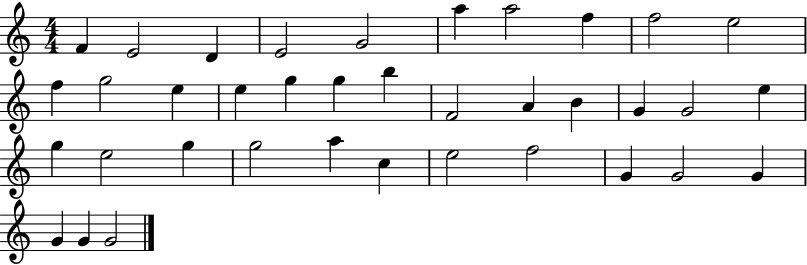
{
  \clef treble
  \numericTimeSignature
  \time 4/4
  \key c \major
  f'4 e'2 d'4 | e'2 g'2 | a''4 a''2 f''4 | f''2 e''2 | \break f''4 g''2 e''4 | e''4 g''4 g''4 b''4 | f'2 a'4 b'4 | g'4 g'2 e''4 | \break g''4 e''2 g''4 | g''2 a''4 c''4 | e''2 f''2 | g'4 g'2 g'4 | \break g'4 g'4 g'2 | \bar "|."
}